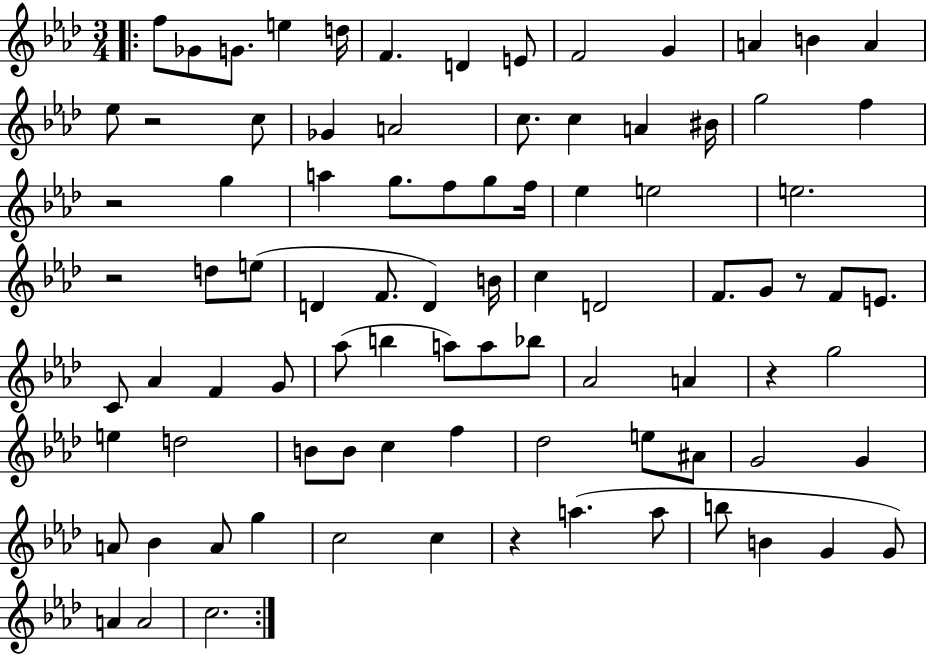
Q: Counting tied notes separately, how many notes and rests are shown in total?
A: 88